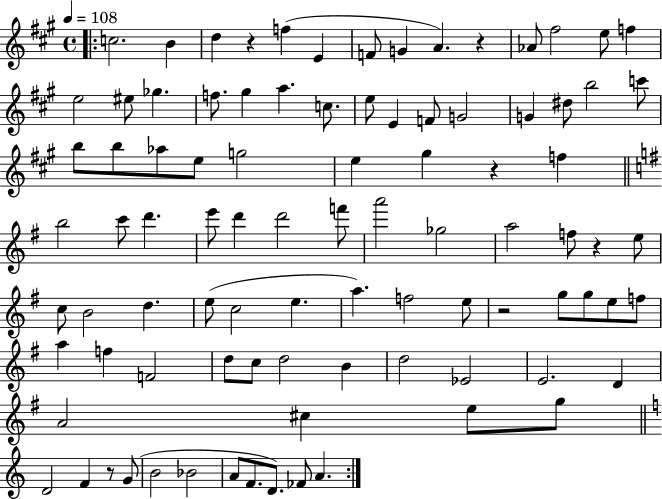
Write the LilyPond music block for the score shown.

{
  \clef treble
  \time 4/4
  \defaultTimeSignature
  \key a \major
  \tempo 4 = 108
  \repeat volta 2 { \bar ".|:" c''2. b'4 | d''4 r4 f''4( e'4 | f'8 g'4 a'4.) r4 | aes'8 fis''2 e''8 f''4 | \break e''2 eis''8 ges''4. | f''8. gis''4 a''4. c''8. | e''8 e'4 f'8 g'2 | g'4 dis''8 b''2 c'''8 | \break b''8 b''8 aes''8 e''8 g''2 | e''4 gis''4 r4 f''4 | \bar "||" \break \key g \major b''2 c'''8 d'''4. | e'''8 d'''4 d'''2 f'''8 | a'''2 ges''2 | a''2 f''8 r4 e''8 | \break c''8 b'2 d''4. | e''8( c''2 e''4. | a''4.) f''2 e''8 | r2 g''8 g''8 e''8 f''8 | \break a''4 f''4 f'2 | d''8 c''8 d''2 b'4 | d''2 ees'2 | e'2. d'4 | \break a'2 cis''4 e''8 g''8 | \bar "||" \break \key c \major d'2 f'4 r8 g'8( | b'2 bes'2 | a'8 f'8. d'8.) fes'8 a'4. | }
}